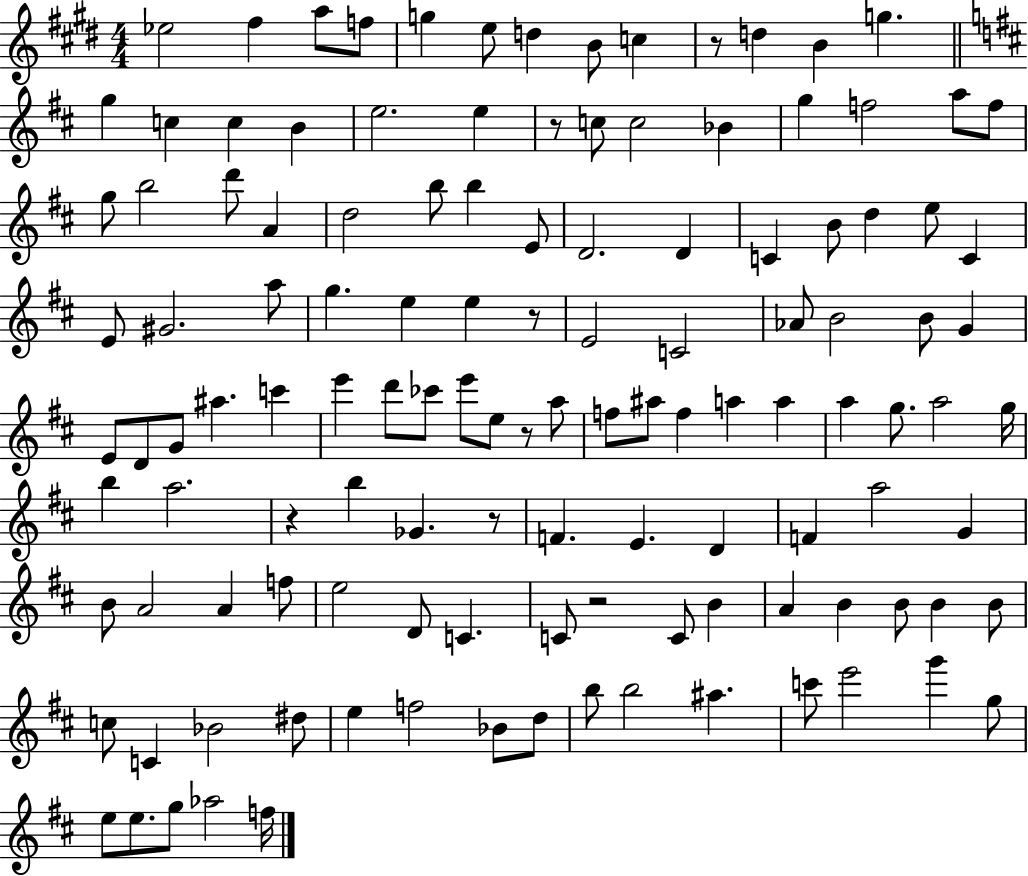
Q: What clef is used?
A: treble